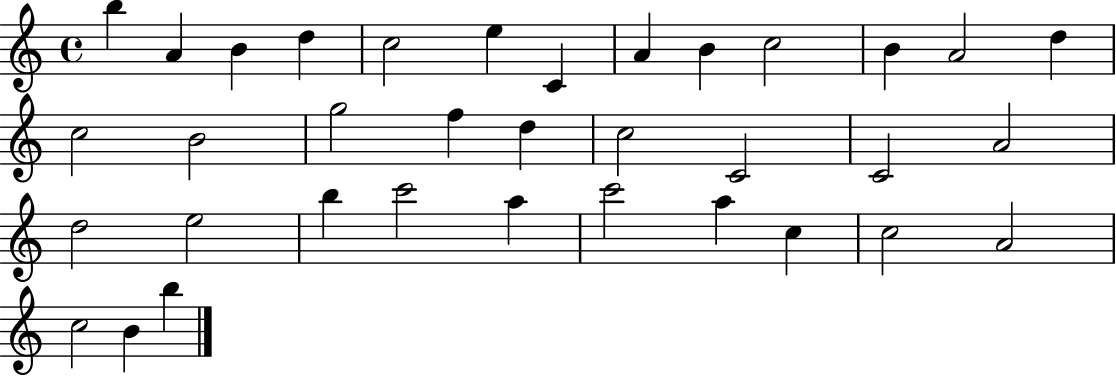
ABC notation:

X:1
T:
M:C
L:1/8
K:C
b2 A2 B2 d2 | c4 e2 C2 | A2 B2 c4 | B2 A4 d2 |
c4 B4 | g4 f2 d2 | c4 C4 | C4 A4 |
d4 e4 | b2 c'4 a2 | c'4 a2 c2 | c4 A4 |
c4 B2 b2 |]